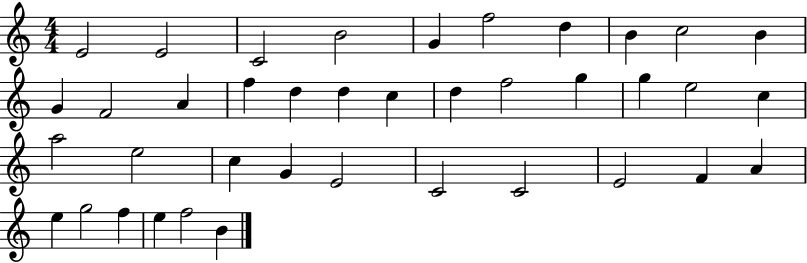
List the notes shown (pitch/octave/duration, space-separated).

E4/h E4/h C4/h B4/h G4/q F5/h D5/q B4/q C5/h B4/q G4/q F4/h A4/q F5/q D5/q D5/q C5/q D5/q F5/h G5/q G5/q E5/h C5/q A5/h E5/h C5/q G4/q E4/h C4/h C4/h E4/h F4/q A4/q E5/q G5/h F5/q E5/q F5/h B4/q